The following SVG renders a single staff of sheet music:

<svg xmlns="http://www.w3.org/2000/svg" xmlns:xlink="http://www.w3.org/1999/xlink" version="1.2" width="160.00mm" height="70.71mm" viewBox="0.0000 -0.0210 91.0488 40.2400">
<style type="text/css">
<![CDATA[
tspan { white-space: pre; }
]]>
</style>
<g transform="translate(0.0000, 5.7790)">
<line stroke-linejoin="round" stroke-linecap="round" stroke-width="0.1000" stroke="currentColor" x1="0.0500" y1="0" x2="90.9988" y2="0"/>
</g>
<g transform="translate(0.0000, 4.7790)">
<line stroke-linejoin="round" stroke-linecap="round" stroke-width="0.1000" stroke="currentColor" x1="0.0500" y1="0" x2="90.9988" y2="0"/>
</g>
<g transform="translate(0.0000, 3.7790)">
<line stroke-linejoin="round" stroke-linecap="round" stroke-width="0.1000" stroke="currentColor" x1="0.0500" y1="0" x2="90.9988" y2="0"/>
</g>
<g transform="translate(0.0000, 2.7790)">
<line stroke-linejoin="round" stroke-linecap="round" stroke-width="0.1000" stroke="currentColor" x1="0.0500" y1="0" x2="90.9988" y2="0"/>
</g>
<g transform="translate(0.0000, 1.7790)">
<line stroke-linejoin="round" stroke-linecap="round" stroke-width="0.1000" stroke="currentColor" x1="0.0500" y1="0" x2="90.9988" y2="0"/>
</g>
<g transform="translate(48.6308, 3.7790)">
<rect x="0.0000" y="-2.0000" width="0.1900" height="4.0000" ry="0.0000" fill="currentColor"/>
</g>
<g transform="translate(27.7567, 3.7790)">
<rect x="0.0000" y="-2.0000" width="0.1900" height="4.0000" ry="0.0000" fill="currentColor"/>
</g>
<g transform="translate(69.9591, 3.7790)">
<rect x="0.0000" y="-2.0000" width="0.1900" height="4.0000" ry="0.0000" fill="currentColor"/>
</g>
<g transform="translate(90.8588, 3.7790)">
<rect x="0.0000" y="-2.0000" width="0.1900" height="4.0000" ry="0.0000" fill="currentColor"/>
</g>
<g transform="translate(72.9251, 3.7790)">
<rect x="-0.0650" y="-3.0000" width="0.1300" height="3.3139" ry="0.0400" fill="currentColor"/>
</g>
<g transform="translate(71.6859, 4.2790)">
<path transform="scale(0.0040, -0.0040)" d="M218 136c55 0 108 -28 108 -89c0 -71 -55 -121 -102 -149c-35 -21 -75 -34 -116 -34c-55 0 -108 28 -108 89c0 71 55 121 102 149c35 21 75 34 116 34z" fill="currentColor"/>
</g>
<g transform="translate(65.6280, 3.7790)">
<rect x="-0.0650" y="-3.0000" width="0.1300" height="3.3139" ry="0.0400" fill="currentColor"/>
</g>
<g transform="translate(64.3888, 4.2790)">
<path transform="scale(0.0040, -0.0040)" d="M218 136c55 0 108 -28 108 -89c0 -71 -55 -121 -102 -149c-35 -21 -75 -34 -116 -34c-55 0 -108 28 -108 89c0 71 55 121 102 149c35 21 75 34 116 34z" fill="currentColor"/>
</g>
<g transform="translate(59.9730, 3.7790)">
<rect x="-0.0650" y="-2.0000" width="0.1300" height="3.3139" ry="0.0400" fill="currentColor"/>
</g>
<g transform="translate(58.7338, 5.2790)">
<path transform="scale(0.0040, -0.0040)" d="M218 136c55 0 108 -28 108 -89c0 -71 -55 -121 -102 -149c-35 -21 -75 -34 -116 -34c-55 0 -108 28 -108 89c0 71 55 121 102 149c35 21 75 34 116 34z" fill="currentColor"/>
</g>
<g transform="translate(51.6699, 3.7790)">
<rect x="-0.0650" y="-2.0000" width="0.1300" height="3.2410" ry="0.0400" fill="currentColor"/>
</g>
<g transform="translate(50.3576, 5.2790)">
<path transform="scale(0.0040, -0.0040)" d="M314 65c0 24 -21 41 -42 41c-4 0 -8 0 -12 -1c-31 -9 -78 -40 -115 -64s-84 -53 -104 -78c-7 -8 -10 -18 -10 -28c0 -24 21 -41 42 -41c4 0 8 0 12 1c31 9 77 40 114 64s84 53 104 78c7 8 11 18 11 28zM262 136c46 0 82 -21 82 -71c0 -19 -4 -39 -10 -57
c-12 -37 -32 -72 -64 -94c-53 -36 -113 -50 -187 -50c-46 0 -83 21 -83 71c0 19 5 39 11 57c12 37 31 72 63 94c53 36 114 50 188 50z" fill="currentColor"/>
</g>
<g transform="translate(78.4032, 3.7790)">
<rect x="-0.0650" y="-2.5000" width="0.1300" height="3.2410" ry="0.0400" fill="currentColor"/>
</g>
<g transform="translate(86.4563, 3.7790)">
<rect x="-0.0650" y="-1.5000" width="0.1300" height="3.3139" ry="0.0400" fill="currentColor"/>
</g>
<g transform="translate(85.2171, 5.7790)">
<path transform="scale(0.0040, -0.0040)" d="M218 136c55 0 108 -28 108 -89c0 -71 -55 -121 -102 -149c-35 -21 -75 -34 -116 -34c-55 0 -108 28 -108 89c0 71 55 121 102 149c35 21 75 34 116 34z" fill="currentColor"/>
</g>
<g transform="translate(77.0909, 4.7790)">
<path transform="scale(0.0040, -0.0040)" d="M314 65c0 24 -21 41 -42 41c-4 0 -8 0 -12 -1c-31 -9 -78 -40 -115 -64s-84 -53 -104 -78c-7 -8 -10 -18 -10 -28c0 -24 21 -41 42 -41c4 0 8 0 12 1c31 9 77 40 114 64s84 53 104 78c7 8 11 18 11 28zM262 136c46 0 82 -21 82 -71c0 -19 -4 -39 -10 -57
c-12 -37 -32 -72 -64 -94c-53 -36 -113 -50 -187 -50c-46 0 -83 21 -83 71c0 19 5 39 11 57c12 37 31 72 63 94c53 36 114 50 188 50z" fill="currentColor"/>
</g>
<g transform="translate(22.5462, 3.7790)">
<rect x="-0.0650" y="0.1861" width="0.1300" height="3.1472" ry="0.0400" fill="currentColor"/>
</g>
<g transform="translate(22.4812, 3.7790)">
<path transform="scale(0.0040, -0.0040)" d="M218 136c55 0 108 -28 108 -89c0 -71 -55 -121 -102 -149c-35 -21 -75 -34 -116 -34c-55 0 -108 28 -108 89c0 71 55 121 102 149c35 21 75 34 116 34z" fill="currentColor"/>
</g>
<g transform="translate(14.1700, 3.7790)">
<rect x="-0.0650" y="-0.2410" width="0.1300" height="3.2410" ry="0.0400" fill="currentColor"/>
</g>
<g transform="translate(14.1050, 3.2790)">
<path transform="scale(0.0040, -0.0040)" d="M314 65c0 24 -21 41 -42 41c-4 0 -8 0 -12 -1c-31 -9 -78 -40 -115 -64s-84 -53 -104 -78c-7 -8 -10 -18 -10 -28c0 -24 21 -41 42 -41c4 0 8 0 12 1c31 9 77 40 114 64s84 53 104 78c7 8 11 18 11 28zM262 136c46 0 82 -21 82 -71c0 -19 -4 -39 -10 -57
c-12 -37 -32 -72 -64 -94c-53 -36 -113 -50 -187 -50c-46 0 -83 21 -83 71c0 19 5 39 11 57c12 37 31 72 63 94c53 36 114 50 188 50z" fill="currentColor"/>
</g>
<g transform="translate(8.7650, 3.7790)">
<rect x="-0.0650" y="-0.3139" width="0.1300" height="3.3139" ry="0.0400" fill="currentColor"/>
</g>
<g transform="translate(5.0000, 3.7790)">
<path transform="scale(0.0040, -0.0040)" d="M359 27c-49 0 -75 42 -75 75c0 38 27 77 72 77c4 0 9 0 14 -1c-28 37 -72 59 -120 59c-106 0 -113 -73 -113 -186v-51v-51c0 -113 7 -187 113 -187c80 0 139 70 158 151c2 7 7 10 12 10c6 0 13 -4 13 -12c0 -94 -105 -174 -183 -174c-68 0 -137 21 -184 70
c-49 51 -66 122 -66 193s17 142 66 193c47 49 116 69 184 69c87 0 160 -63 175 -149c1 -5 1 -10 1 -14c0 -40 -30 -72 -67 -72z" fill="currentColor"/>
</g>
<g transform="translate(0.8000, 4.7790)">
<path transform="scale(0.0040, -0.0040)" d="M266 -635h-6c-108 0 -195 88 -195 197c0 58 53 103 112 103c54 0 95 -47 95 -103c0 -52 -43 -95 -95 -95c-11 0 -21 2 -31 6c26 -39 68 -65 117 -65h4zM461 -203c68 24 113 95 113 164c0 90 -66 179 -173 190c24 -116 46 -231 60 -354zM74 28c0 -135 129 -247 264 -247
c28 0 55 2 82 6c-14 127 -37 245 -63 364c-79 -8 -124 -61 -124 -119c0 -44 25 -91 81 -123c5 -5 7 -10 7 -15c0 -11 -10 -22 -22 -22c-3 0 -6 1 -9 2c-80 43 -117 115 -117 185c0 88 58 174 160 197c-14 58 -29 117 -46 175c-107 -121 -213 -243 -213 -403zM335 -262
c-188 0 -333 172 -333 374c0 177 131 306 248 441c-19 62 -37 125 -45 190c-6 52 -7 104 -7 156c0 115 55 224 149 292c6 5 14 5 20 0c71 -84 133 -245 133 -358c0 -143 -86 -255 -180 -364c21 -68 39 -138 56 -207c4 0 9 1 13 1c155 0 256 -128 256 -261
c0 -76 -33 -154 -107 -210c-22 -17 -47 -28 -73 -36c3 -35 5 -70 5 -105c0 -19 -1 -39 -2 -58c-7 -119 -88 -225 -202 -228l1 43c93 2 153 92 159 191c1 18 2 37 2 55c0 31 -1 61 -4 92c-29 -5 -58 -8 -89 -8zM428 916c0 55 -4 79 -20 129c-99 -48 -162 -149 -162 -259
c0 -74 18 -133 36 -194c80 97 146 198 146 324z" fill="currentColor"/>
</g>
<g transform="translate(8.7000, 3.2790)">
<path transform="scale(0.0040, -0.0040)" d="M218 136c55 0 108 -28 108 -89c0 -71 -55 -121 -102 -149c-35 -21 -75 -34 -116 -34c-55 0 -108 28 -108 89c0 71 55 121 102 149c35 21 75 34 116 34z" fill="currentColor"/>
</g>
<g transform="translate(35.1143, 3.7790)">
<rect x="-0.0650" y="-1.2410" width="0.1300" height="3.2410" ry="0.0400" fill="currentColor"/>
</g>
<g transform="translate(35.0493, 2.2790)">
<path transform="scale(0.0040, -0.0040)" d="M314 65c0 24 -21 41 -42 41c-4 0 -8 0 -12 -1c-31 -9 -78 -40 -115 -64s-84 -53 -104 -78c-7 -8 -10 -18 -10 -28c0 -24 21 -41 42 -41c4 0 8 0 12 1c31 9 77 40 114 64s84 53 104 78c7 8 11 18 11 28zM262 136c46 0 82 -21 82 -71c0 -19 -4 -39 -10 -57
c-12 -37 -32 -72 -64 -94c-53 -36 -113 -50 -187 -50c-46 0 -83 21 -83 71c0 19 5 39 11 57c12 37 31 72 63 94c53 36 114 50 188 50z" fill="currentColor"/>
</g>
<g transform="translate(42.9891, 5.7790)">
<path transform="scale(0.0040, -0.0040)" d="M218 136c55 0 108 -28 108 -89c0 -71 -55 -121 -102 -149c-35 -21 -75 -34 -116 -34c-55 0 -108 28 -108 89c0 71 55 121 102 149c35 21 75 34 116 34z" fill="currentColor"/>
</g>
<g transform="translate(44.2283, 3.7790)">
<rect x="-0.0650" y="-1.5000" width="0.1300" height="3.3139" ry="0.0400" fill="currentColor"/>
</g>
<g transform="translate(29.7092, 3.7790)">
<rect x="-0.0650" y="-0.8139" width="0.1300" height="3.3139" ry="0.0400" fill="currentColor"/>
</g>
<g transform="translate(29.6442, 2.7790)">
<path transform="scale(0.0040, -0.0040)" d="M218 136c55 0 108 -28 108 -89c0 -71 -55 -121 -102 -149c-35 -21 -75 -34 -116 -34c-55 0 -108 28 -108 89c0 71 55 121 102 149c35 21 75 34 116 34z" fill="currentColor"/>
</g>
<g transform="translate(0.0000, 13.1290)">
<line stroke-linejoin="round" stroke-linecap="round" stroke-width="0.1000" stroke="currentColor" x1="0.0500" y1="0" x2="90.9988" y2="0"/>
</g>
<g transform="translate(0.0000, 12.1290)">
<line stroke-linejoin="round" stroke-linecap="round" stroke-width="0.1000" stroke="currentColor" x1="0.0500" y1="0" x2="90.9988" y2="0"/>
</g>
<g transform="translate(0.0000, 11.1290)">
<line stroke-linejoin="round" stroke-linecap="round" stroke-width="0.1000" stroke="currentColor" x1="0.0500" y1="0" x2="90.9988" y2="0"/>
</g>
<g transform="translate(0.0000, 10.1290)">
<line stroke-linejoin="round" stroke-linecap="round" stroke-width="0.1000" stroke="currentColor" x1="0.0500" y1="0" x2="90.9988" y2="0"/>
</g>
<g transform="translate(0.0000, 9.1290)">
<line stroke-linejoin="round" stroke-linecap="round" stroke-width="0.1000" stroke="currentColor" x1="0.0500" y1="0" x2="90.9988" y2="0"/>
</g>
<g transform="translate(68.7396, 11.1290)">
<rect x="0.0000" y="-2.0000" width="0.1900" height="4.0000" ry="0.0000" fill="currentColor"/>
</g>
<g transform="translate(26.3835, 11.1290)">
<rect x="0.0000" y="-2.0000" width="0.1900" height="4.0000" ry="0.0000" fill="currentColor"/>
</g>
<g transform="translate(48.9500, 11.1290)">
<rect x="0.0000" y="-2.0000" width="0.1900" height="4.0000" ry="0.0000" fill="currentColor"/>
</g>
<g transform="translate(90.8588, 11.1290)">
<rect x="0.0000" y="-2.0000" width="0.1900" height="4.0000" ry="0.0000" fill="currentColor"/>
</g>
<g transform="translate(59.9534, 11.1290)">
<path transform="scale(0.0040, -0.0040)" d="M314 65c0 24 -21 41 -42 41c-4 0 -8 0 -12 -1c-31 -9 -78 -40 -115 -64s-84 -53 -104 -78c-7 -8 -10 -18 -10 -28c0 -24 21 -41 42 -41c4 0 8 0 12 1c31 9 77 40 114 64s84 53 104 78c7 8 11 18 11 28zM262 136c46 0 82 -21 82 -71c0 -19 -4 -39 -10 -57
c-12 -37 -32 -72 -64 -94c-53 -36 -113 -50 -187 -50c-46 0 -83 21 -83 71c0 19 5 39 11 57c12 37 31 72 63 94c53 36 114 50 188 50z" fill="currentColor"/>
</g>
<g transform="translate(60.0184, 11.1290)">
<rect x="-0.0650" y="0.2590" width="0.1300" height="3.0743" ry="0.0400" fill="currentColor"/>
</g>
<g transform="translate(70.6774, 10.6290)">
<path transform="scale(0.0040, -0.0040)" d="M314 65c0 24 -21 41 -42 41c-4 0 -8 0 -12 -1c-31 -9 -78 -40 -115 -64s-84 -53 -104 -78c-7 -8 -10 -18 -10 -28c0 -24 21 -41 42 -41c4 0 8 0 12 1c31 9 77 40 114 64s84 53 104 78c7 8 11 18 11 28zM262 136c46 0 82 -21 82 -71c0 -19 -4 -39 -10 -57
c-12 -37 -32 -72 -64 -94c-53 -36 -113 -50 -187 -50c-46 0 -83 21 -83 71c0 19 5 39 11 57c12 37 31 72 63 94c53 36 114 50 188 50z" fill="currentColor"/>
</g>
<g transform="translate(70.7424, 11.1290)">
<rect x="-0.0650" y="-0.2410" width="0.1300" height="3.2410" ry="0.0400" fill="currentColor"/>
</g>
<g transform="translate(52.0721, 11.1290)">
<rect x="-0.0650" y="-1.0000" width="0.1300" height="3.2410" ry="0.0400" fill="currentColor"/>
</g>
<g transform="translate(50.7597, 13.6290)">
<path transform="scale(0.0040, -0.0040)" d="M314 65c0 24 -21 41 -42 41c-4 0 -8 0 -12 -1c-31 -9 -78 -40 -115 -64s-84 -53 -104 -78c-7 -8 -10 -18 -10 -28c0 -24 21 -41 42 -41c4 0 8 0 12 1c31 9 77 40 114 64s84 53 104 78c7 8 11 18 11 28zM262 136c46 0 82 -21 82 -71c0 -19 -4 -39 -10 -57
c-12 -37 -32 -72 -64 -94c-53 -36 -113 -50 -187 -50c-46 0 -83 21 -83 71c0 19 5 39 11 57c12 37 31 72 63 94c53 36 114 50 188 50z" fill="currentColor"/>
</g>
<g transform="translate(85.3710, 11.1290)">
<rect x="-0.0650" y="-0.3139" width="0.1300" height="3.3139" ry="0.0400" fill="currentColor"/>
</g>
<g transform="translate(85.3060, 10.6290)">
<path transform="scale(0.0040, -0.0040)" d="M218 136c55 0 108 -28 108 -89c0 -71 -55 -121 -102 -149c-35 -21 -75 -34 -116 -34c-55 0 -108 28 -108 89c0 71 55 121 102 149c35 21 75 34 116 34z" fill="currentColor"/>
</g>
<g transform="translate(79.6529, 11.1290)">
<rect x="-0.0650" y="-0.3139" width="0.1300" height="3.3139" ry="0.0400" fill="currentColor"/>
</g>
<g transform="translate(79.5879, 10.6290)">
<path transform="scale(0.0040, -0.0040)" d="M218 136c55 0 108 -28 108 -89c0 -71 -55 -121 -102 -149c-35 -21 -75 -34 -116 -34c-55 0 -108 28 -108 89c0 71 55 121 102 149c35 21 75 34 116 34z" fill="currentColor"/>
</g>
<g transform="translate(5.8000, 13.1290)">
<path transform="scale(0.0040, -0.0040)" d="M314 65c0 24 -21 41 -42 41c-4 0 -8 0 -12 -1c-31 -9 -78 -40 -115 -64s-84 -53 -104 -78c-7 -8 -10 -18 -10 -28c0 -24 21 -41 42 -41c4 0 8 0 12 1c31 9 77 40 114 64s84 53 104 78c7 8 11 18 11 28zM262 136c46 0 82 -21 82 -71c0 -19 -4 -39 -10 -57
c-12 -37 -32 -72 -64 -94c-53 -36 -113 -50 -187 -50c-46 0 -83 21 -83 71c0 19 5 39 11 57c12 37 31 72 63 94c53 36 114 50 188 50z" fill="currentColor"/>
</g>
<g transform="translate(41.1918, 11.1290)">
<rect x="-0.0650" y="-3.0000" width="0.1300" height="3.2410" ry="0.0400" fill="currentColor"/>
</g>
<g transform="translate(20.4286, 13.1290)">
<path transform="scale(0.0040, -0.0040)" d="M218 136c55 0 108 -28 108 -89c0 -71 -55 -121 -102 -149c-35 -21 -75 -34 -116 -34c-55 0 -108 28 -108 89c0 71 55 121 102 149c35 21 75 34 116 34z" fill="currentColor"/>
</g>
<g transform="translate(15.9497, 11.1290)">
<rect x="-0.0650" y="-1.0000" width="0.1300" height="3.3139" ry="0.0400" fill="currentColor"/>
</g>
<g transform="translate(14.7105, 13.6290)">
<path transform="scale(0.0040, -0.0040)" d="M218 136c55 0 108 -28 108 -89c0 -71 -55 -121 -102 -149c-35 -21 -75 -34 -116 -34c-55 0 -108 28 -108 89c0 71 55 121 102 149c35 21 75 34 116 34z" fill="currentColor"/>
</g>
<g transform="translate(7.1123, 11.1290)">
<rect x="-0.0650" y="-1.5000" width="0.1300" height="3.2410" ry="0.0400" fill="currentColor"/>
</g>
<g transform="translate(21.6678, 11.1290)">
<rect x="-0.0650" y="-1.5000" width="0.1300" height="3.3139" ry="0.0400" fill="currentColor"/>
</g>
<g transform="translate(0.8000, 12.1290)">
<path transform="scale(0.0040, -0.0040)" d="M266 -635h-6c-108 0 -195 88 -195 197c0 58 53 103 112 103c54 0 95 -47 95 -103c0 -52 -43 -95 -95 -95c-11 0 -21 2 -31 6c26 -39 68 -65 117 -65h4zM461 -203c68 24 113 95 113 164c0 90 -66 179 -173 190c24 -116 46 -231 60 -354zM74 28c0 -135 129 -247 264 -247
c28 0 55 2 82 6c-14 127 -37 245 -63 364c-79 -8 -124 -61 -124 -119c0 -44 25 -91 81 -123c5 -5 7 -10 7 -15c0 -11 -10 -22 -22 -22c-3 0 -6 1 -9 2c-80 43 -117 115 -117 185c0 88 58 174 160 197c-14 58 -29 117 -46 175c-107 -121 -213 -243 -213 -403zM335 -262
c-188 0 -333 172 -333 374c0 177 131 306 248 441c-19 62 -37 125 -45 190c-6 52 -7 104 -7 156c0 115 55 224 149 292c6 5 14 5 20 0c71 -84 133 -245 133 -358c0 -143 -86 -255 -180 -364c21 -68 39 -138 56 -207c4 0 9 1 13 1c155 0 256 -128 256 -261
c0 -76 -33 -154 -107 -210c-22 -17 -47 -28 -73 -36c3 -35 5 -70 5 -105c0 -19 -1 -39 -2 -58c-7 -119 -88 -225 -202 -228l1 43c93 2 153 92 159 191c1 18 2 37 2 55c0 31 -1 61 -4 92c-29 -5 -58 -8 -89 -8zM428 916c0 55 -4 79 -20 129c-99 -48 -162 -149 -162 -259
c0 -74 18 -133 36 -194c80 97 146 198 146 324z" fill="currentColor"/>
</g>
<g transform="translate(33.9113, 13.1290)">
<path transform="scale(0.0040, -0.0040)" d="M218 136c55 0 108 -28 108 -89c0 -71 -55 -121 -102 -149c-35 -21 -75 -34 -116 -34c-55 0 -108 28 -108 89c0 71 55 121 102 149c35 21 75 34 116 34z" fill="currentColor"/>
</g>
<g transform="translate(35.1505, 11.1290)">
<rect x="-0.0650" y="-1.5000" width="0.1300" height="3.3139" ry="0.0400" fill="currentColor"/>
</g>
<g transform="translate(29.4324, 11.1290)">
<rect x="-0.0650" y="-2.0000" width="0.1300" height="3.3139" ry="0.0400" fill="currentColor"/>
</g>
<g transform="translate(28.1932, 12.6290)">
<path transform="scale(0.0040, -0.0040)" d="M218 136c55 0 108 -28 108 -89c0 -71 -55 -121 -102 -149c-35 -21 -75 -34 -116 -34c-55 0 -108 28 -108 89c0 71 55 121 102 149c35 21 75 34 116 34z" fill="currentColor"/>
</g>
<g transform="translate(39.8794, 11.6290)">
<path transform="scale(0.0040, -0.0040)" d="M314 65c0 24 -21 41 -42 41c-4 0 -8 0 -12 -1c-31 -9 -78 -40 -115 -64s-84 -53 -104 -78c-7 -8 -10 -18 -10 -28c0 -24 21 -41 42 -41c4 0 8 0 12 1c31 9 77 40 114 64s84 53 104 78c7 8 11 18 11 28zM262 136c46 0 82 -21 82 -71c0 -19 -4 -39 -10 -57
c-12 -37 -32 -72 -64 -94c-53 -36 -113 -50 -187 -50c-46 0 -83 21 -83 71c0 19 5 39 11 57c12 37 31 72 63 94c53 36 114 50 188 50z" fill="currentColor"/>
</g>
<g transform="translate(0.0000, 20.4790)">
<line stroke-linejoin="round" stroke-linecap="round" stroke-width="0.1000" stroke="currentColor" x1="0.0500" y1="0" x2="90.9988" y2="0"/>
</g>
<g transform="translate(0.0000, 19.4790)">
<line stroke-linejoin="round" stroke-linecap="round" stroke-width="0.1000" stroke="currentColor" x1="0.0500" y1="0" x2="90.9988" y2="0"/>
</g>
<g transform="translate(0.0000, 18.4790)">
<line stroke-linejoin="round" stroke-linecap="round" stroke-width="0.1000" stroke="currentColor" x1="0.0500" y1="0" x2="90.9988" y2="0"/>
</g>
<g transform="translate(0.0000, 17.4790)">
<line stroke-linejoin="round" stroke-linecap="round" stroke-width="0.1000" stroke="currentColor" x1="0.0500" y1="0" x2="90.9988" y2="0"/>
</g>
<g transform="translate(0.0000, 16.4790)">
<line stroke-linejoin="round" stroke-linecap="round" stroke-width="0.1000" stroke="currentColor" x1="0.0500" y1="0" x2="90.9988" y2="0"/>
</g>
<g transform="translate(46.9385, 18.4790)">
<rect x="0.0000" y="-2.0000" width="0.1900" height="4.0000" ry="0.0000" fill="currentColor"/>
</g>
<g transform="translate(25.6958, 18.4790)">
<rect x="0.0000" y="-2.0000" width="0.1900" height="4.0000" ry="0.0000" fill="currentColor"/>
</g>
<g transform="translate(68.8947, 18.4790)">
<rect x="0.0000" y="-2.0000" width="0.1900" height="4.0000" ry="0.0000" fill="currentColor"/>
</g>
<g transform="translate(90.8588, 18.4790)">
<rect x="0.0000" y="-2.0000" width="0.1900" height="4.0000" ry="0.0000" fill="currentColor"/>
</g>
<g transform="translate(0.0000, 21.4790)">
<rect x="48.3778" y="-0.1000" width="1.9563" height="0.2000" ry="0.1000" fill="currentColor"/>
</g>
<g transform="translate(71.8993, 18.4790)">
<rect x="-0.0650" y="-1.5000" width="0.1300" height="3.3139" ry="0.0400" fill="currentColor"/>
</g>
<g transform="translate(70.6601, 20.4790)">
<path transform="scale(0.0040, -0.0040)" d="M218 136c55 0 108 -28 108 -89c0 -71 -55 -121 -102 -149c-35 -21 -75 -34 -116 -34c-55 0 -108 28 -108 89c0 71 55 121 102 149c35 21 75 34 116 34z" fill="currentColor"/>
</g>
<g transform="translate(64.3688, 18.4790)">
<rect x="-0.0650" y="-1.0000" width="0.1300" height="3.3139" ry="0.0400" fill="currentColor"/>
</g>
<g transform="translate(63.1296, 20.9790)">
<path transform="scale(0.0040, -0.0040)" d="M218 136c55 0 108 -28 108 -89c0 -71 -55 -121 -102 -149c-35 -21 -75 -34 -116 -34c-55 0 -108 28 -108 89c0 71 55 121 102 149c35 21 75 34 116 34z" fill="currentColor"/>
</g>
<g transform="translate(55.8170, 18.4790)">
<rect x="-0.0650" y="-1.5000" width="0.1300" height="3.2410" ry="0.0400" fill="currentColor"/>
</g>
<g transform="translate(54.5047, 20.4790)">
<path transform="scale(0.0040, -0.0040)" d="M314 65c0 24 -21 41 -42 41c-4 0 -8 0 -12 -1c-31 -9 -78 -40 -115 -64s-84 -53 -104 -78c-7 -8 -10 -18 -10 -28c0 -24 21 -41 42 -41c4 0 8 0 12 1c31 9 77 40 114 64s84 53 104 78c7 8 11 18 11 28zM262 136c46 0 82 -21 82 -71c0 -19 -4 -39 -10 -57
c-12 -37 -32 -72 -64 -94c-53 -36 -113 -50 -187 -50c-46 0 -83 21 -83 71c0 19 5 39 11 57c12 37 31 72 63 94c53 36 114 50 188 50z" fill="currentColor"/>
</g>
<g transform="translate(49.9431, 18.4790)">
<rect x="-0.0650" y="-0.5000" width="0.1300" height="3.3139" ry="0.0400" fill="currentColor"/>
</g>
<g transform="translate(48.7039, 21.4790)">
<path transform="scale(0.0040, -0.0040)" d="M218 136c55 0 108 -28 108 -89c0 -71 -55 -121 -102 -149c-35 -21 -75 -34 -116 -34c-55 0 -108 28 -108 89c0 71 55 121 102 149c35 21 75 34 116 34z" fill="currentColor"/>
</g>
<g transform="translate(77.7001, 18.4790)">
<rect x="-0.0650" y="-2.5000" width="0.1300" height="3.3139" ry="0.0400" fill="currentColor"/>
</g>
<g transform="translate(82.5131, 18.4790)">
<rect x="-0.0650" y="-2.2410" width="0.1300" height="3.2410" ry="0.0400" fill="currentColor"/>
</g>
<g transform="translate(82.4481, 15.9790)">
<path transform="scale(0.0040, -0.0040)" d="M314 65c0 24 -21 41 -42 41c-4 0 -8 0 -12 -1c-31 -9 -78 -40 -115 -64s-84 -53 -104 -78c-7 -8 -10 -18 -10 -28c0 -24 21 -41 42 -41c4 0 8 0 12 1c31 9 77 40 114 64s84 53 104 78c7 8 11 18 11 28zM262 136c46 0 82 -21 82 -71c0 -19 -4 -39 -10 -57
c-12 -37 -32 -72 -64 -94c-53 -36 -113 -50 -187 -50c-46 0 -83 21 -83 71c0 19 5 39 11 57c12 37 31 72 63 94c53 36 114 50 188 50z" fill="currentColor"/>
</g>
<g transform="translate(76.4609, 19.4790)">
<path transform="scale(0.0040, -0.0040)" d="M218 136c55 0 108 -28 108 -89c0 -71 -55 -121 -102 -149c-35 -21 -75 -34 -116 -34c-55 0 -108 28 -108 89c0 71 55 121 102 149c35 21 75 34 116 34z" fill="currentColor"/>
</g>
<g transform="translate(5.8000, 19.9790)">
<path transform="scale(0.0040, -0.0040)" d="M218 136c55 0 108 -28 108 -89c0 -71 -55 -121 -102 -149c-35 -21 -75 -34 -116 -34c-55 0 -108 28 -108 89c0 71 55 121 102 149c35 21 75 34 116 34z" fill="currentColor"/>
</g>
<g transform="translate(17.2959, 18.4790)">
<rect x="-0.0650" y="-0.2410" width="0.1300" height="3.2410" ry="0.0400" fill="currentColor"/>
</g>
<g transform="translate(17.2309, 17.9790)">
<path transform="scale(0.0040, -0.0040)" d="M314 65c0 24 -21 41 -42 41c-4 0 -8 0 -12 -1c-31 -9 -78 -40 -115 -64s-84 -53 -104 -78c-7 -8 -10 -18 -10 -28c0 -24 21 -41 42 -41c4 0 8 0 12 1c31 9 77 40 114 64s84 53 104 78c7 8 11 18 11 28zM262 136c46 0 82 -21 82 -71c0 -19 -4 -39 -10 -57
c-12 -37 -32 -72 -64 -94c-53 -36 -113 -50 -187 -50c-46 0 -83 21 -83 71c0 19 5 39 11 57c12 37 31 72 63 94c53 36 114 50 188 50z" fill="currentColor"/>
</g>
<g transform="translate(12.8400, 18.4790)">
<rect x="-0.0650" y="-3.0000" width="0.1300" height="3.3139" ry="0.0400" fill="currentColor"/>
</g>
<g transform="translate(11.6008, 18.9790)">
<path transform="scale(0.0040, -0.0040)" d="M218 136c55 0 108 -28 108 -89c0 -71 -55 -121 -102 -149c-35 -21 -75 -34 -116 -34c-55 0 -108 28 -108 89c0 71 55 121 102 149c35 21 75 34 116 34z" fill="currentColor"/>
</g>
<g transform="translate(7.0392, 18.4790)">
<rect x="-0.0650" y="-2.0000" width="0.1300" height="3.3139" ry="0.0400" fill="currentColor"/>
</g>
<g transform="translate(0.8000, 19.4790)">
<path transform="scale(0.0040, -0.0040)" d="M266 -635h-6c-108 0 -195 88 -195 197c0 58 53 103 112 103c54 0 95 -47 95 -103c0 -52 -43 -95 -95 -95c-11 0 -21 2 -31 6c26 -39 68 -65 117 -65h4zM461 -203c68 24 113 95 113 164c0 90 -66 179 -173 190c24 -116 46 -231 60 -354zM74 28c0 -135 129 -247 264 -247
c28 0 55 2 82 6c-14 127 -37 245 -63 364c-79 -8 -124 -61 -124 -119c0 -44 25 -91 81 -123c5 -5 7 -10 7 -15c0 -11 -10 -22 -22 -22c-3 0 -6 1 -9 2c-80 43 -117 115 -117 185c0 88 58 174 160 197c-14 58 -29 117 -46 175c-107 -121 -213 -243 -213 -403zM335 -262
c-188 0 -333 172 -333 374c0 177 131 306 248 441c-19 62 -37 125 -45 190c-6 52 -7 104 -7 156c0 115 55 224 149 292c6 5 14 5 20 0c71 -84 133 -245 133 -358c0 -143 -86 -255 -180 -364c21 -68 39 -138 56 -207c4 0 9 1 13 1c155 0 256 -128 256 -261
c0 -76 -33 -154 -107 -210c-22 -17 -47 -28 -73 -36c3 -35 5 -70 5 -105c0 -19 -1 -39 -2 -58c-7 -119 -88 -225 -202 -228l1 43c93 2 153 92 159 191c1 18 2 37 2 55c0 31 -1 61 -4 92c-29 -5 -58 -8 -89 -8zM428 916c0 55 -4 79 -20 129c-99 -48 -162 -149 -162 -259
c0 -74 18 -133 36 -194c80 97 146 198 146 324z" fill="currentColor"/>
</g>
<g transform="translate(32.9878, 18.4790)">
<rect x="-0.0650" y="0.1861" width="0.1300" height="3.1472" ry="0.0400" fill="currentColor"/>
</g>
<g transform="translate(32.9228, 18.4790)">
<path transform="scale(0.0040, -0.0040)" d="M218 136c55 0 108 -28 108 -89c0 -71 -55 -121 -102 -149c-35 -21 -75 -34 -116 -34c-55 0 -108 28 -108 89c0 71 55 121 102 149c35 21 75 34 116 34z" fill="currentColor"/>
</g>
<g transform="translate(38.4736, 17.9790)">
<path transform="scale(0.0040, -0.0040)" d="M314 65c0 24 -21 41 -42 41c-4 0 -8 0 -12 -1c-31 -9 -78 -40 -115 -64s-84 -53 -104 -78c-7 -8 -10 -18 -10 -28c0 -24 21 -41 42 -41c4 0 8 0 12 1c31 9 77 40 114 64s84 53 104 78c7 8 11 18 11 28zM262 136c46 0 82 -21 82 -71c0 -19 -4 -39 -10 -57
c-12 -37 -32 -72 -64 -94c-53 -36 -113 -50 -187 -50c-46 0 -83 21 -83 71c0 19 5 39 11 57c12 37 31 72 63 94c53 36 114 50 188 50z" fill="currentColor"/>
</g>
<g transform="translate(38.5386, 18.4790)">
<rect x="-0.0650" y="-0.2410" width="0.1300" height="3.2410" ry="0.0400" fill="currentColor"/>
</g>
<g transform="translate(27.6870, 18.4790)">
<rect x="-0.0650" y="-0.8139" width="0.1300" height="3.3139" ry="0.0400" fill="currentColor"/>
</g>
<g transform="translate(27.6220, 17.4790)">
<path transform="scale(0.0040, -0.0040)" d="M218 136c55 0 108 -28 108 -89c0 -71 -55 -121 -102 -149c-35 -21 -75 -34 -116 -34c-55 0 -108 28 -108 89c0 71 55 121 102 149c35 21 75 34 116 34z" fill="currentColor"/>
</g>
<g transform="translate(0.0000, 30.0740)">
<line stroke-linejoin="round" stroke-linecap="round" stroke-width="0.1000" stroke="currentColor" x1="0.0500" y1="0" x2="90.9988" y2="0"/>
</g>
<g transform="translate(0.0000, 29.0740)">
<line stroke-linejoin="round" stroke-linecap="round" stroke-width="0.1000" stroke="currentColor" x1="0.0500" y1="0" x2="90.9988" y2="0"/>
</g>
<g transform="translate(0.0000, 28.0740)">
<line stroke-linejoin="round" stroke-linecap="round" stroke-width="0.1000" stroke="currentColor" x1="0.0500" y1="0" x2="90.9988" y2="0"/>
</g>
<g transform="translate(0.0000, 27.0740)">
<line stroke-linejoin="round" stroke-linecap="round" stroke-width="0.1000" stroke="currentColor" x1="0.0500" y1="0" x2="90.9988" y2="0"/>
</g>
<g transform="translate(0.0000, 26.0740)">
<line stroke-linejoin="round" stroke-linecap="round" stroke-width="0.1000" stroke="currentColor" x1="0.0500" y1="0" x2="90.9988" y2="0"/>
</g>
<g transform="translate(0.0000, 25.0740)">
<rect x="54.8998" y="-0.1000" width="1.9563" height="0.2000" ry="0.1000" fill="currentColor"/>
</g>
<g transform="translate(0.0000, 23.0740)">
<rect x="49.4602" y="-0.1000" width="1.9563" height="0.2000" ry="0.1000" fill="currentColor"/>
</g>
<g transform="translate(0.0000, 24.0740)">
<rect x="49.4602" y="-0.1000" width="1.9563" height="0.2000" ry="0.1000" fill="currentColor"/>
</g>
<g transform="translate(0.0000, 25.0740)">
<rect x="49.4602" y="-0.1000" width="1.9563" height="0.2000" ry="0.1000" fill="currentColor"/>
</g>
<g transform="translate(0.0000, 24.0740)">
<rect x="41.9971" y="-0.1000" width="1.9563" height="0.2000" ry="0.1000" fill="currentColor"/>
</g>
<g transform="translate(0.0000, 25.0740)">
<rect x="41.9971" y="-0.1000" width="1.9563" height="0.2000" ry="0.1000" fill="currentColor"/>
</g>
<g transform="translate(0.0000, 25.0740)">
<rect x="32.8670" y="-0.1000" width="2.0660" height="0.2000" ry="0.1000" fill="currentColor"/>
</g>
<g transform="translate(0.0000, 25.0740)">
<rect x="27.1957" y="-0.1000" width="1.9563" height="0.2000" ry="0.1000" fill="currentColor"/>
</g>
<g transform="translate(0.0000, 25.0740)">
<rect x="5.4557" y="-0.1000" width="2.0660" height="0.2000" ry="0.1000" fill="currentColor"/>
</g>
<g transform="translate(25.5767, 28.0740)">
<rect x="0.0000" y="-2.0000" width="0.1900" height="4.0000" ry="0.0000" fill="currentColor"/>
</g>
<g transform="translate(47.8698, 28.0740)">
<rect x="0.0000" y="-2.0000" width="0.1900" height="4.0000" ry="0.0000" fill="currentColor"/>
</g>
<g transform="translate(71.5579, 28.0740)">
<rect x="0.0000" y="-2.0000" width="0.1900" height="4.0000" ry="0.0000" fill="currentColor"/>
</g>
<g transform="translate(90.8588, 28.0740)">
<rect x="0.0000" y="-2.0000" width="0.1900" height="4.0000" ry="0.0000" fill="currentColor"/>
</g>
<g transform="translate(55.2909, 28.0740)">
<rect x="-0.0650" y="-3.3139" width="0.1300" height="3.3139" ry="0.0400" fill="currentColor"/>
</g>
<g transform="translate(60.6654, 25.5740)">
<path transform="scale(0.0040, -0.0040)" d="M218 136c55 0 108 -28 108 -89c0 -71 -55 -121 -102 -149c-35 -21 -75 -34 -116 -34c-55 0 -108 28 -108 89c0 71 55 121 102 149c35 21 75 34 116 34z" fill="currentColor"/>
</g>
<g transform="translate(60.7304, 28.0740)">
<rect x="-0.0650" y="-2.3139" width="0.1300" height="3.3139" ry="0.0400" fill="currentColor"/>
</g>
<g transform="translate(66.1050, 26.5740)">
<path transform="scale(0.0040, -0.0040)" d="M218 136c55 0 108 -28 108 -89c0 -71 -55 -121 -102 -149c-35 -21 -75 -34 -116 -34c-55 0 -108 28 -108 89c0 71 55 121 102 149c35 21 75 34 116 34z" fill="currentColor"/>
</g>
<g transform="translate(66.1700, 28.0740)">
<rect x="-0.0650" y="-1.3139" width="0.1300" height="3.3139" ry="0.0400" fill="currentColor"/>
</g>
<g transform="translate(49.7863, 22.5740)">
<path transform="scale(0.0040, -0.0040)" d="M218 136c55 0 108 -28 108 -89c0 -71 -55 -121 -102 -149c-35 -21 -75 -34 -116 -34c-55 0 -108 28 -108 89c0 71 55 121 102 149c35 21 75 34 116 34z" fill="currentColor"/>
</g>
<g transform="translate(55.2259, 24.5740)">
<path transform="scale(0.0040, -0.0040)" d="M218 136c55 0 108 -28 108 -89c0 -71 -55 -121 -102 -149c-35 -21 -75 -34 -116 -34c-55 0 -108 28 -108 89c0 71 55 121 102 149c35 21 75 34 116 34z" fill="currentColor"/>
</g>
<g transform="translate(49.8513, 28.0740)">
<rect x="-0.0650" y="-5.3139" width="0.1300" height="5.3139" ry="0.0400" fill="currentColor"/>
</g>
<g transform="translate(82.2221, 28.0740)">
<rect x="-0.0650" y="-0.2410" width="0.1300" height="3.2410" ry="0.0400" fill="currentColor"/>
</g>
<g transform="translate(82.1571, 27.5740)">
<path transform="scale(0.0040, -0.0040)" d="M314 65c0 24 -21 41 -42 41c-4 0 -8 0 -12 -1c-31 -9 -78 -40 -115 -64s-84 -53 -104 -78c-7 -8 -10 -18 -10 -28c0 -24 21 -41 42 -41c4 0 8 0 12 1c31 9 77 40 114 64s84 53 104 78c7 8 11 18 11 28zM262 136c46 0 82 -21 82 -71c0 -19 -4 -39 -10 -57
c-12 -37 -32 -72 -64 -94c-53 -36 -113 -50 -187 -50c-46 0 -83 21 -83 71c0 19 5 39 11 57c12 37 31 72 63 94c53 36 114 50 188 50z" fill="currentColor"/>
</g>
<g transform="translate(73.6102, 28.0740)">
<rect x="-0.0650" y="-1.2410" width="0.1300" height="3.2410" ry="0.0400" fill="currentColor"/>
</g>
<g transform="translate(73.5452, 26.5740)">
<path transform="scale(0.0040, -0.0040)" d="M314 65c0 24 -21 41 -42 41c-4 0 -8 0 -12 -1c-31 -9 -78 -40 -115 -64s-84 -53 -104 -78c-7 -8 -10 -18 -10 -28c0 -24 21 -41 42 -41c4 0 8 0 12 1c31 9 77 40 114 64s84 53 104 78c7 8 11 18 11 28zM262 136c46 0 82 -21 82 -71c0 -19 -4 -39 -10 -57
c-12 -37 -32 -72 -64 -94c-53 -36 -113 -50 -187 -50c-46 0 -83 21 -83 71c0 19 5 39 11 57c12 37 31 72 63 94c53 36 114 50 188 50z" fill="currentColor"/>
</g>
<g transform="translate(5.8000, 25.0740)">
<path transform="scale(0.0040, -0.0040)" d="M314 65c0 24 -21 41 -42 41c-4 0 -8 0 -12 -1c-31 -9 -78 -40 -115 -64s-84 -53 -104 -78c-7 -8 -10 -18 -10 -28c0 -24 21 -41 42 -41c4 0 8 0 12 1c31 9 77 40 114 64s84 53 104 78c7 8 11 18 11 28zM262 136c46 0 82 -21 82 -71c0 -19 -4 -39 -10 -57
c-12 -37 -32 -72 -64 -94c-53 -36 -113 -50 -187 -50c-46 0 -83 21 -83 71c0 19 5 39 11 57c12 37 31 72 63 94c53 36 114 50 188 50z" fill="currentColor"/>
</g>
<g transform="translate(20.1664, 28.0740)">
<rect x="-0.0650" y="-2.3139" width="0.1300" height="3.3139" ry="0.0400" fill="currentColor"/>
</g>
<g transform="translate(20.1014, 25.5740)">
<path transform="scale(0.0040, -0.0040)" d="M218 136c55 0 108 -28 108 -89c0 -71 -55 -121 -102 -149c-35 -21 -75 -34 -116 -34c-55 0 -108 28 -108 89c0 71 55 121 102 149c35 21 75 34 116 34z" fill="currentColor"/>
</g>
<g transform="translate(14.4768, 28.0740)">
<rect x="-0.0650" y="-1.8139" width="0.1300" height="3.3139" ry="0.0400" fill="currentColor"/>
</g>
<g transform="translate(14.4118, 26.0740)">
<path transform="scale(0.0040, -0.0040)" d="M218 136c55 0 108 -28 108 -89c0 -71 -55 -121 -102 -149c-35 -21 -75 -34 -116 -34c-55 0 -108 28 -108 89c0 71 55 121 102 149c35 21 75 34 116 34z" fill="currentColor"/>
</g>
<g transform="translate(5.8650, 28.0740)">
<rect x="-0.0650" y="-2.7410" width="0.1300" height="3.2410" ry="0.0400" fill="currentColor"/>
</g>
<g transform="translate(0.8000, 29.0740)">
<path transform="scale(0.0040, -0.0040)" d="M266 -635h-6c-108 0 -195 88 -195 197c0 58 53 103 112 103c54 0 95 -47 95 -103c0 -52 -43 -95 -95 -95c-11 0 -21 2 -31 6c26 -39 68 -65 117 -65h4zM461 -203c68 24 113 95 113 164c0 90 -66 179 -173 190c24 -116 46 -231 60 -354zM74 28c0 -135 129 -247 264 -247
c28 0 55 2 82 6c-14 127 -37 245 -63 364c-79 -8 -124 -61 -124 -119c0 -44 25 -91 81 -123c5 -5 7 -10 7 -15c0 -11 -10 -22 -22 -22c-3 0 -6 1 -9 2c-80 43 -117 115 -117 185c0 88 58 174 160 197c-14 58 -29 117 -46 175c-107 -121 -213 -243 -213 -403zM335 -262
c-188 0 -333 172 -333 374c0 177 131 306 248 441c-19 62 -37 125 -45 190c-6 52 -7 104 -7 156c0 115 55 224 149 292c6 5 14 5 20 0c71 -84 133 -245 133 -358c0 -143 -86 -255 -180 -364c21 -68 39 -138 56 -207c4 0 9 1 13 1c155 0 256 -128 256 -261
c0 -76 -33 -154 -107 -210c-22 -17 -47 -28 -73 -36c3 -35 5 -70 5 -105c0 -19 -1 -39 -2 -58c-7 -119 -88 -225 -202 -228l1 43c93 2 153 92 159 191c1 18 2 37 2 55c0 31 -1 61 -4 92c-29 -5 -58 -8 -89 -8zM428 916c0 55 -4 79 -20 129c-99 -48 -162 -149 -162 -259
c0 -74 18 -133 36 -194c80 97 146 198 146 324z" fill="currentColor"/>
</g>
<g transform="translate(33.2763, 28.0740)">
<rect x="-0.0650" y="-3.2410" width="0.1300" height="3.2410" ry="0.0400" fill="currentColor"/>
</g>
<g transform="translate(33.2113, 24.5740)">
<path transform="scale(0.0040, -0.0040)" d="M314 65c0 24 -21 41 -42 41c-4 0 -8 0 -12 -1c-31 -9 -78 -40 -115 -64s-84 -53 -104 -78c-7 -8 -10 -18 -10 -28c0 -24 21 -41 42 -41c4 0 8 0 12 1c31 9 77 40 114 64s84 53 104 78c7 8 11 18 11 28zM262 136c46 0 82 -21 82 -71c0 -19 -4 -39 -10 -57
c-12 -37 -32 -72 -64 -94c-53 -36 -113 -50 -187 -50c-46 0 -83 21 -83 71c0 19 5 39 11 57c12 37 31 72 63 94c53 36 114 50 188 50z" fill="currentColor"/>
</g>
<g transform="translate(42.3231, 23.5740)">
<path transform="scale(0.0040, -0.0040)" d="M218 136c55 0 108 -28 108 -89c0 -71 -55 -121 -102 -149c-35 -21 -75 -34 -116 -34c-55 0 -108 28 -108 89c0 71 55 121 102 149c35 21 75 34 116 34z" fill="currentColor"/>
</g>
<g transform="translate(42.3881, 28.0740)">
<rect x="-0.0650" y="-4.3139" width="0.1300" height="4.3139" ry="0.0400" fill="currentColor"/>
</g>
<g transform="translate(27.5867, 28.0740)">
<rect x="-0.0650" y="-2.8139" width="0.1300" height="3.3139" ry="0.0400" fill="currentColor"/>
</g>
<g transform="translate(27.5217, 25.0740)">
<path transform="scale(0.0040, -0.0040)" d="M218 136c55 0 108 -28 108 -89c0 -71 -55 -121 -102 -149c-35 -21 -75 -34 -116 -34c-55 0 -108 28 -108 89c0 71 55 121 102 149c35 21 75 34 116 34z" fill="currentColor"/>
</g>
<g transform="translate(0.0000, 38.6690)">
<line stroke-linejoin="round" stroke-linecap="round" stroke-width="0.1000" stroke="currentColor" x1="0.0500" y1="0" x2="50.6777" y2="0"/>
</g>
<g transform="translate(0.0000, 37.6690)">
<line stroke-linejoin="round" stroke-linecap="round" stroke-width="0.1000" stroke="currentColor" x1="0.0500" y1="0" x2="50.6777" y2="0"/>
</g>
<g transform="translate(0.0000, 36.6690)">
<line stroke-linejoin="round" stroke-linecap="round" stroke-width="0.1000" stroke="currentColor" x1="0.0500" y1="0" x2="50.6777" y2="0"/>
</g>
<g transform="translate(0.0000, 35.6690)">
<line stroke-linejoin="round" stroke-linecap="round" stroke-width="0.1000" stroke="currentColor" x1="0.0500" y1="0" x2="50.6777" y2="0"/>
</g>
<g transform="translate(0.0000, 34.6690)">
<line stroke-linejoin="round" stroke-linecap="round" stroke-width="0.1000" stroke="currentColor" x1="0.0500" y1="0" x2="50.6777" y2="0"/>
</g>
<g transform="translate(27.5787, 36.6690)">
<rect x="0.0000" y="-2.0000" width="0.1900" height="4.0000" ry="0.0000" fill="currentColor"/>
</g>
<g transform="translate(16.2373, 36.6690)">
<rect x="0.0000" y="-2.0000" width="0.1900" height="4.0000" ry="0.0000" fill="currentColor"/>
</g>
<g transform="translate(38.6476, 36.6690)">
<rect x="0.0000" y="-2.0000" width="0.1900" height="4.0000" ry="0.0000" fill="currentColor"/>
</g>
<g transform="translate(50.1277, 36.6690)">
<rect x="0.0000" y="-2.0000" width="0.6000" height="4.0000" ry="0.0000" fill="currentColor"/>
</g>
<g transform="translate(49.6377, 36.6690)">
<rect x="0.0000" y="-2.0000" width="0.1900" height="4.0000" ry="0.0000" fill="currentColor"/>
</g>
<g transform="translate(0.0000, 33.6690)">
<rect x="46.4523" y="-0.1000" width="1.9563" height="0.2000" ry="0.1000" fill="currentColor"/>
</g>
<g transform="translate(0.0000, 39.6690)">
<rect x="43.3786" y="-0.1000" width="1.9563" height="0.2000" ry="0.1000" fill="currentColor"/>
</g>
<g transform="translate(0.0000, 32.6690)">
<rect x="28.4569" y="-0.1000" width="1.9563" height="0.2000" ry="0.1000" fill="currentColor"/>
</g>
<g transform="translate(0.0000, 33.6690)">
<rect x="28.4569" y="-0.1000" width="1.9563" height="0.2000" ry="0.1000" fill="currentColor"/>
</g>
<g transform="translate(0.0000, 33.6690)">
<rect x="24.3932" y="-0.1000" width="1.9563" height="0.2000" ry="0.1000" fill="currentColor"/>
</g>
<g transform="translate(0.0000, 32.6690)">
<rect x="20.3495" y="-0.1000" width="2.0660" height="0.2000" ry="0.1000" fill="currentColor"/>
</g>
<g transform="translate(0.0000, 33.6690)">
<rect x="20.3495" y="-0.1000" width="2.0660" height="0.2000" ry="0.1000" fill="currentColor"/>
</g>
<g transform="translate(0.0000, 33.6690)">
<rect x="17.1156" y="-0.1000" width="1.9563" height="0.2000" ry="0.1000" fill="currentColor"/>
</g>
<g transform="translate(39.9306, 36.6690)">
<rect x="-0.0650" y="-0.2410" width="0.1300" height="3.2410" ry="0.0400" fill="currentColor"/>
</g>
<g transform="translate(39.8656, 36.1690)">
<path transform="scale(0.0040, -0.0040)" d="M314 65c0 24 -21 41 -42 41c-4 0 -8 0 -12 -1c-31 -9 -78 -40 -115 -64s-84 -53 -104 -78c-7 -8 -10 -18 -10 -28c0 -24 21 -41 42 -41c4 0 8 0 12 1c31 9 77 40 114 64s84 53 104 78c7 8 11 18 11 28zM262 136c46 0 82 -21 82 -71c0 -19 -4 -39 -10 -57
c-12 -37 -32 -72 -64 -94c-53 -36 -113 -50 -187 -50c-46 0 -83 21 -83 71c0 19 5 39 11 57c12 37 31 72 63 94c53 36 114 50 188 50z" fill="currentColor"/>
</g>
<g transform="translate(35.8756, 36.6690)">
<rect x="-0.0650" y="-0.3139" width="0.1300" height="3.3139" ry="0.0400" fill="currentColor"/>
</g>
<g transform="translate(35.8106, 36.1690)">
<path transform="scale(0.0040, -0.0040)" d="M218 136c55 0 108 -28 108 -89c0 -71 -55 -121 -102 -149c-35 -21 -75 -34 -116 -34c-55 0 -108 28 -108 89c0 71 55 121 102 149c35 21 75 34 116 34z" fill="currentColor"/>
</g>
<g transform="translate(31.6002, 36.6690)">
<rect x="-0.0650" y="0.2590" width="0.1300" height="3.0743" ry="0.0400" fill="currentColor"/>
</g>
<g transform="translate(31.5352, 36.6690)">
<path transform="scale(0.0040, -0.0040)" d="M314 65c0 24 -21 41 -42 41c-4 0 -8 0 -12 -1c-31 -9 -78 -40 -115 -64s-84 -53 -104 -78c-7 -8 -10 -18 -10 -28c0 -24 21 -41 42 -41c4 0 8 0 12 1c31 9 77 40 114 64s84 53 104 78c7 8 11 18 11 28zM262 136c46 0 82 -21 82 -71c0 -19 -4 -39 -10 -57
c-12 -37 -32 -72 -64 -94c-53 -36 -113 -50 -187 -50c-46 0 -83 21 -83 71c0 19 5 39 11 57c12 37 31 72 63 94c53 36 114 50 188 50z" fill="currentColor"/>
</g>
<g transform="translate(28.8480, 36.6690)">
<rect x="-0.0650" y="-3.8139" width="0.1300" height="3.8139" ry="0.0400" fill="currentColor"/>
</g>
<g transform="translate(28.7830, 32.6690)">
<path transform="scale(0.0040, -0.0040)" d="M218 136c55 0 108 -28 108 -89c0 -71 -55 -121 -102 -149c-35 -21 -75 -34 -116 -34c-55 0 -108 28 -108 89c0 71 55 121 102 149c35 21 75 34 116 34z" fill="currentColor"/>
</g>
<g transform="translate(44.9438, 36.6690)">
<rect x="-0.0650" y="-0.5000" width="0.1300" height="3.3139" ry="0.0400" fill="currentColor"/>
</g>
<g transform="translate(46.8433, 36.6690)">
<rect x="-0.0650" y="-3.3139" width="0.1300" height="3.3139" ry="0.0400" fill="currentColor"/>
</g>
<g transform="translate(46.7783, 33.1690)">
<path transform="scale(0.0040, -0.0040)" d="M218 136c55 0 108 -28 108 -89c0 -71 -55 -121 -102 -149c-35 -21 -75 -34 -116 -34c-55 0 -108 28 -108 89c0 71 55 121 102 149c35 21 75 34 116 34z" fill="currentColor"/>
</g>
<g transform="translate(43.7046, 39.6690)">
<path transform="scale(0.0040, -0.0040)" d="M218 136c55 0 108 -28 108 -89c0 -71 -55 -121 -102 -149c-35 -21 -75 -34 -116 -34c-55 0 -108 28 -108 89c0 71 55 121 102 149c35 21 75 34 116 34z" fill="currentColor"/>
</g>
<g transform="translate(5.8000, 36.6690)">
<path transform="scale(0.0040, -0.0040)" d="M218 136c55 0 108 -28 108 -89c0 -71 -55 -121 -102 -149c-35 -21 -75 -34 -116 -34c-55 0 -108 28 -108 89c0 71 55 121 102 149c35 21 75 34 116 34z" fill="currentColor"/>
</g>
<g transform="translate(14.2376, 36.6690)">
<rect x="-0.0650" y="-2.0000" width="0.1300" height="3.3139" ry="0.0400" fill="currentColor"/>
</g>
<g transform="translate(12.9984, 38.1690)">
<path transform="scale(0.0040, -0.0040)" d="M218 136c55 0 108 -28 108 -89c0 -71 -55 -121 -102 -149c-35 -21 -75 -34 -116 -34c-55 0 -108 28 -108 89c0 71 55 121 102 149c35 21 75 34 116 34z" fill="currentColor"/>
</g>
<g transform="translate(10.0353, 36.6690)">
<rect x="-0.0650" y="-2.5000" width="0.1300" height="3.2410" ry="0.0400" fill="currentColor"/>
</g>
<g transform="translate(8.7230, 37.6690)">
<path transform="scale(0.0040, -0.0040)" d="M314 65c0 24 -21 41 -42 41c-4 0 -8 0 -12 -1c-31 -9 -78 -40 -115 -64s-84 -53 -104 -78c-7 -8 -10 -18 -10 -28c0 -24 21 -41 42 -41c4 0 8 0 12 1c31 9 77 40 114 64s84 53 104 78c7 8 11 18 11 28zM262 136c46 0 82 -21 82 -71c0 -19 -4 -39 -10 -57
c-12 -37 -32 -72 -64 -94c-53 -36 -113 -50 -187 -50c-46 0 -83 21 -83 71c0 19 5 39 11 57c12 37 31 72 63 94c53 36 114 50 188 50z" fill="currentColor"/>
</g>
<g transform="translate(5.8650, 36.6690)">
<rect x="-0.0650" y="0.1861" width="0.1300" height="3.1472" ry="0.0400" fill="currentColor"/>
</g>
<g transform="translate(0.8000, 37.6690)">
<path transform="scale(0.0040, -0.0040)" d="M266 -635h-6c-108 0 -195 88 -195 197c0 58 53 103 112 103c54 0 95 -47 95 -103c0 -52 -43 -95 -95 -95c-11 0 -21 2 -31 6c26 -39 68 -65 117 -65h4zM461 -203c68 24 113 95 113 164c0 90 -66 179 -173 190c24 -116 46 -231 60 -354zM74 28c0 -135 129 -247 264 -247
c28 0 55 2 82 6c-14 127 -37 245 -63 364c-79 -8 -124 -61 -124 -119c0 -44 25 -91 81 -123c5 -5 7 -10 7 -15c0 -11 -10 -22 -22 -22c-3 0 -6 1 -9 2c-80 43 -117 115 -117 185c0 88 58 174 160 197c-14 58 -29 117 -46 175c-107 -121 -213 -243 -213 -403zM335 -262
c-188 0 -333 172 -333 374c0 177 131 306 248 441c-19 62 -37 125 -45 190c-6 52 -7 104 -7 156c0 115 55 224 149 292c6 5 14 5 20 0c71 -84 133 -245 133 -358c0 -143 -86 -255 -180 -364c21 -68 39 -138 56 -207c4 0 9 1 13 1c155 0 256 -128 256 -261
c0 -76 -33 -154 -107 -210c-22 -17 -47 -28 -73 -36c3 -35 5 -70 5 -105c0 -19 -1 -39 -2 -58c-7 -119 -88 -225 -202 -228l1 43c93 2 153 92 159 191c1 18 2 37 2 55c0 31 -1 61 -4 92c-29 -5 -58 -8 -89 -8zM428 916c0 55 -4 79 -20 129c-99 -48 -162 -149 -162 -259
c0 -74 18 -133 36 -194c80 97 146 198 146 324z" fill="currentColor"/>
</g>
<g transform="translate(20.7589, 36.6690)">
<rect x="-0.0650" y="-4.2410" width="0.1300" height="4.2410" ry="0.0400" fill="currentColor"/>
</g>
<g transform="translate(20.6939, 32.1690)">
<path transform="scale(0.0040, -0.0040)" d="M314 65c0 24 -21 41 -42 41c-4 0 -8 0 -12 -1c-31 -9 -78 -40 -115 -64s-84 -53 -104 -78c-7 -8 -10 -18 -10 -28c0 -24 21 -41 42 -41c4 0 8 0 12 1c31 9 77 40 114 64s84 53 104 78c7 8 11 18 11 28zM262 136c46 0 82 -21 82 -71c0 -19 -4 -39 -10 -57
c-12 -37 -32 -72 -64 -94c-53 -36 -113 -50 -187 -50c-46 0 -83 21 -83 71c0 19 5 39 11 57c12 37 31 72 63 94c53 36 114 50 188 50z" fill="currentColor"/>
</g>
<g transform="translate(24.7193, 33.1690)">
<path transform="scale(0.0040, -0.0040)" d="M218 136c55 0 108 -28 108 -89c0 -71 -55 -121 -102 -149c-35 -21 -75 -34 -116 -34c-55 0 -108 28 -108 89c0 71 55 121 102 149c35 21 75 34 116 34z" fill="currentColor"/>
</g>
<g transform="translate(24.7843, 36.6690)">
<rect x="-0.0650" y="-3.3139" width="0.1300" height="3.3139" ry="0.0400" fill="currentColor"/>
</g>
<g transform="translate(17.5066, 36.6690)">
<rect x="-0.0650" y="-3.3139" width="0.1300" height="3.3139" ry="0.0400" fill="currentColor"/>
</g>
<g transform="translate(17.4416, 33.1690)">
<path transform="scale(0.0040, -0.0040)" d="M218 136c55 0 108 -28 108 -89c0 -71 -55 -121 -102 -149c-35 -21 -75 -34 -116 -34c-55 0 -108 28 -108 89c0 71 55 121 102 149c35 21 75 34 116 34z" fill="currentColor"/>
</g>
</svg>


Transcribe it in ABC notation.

X:1
T:
M:C
L:1/8
K:C
c2 c4 B2 | d2 e4 E2 | F4 F2 A2 | A2 G4 E2 |
E4 D2 E2 | F2 E2 A4 | D4 B4 | c4 c2 c2 |
F2 A2 c4 | d2 B2 c4 | C2 E4 D2 | E2 G2 g4 |
a4 f2 g2 | a2 b4 d'2 | f'2 b2 g2 e2 | e4 c4 |
B2 G4 F2 | b2 d'4 b2 | c'2 B4 c2 | c4 C2 b2 |]